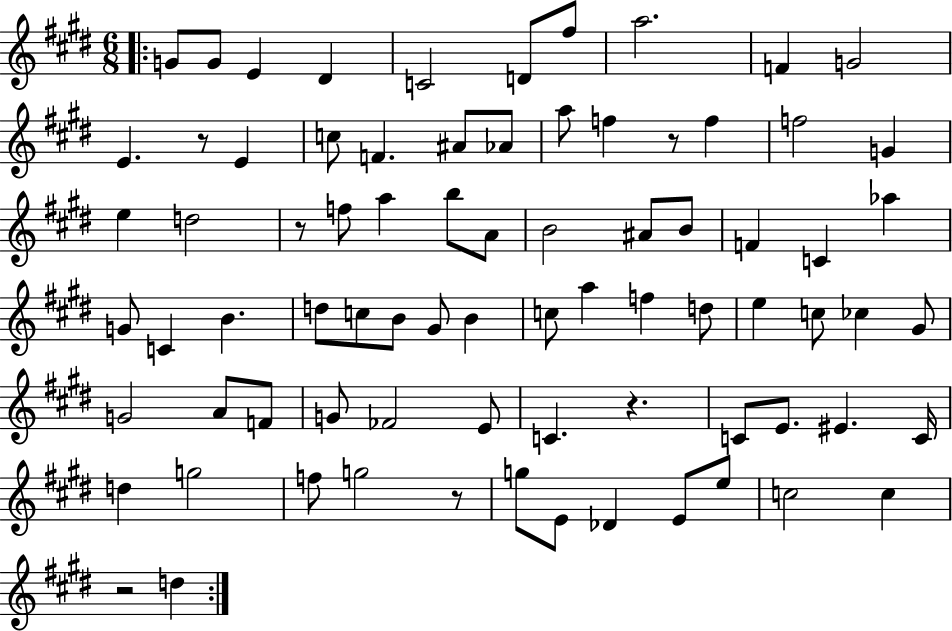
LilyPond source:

{
  \clef treble
  \numericTimeSignature
  \time 6/8
  \key e \major
  \repeat volta 2 { \bar ".|:" g'8 g'8 e'4 dis'4 | c'2 d'8 fis''8 | a''2. | f'4 g'2 | \break e'4. r8 e'4 | c''8 f'4. ais'8 aes'8 | a''8 f''4 r8 f''4 | f''2 g'4 | \break e''4 d''2 | r8 f''8 a''4 b''8 a'8 | b'2 ais'8 b'8 | f'4 c'4 aes''4 | \break g'8 c'4 b'4. | d''8 c''8 b'8 gis'8 b'4 | c''8 a''4 f''4 d''8 | e''4 c''8 ces''4 gis'8 | \break g'2 a'8 f'8 | g'8 fes'2 e'8 | c'4. r4. | c'8 e'8. eis'4. c'16 | \break d''4 g''2 | f''8 g''2 r8 | g''8 e'8 des'4 e'8 e''8 | c''2 c''4 | \break r2 d''4 | }
}